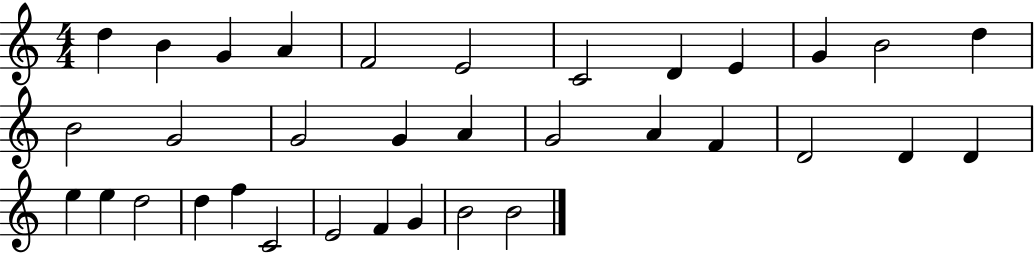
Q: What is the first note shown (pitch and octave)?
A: D5